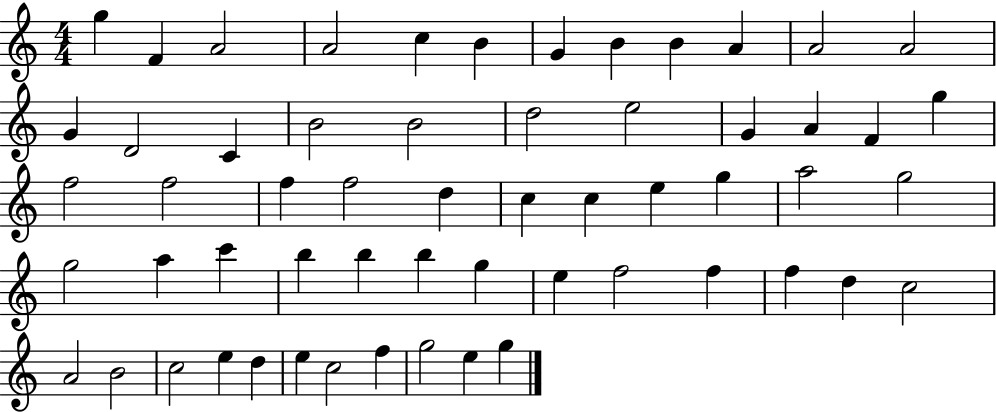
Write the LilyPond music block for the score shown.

{
  \clef treble
  \numericTimeSignature
  \time 4/4
  \key c \major
  g''4 f'4 a'2 | a'2 c''4 b'4 | g'4 b'4 b'4 a'4 | a'2 a'2 | \break g'4 d'2 c'4 | b'2 b'2 | d''2 e''2 | g'4 a'4 f'4 g''4 | \break f''2 f''2 | f''4 f''2 d''4 | c''4 c''4 e''4 g''4 | a''2 g''2 | \break g''2 a''4 c'''4 | b''4 b''4 b''4 g''4 | e''4 f''2 f''4 | f''4 d''4 c''2 | \break a'2 b'2 | c''2 e''4 d''4 | e''4 c''2 f''4 | g''2 e''4 g''4 | \break \bar "|."
}